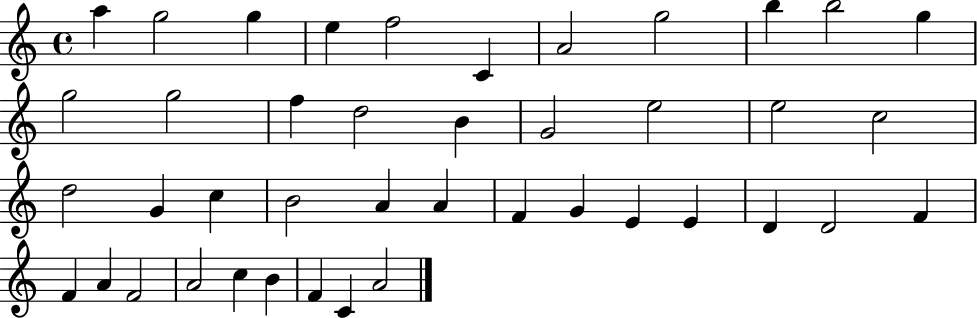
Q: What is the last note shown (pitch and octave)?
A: A4